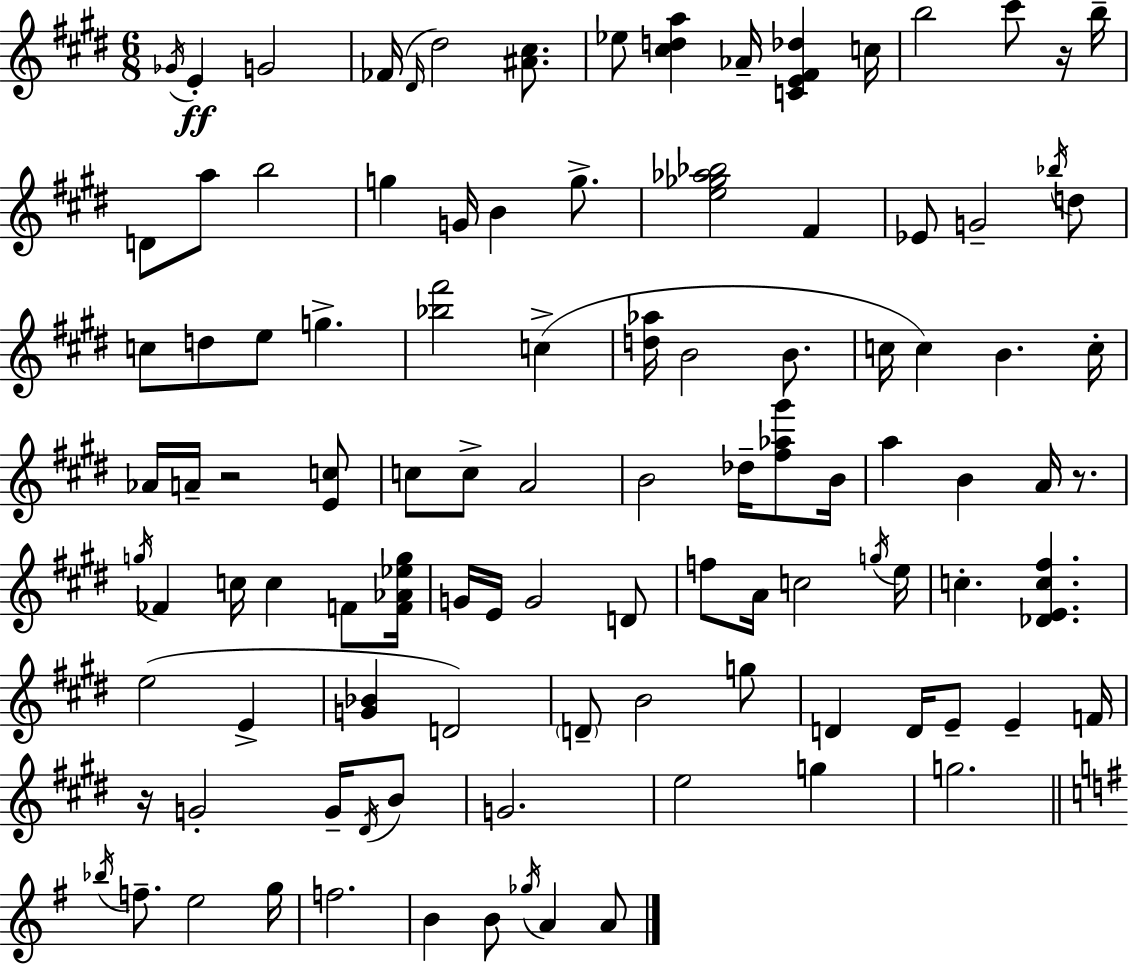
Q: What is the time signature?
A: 6/8